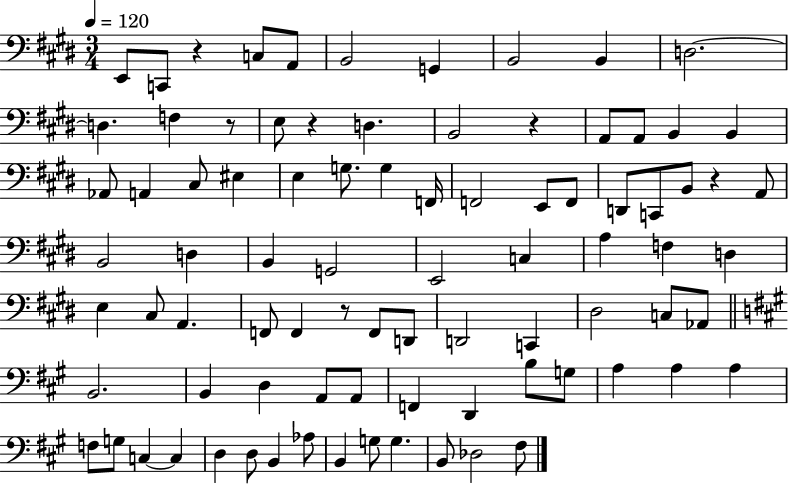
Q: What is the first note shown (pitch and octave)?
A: E2